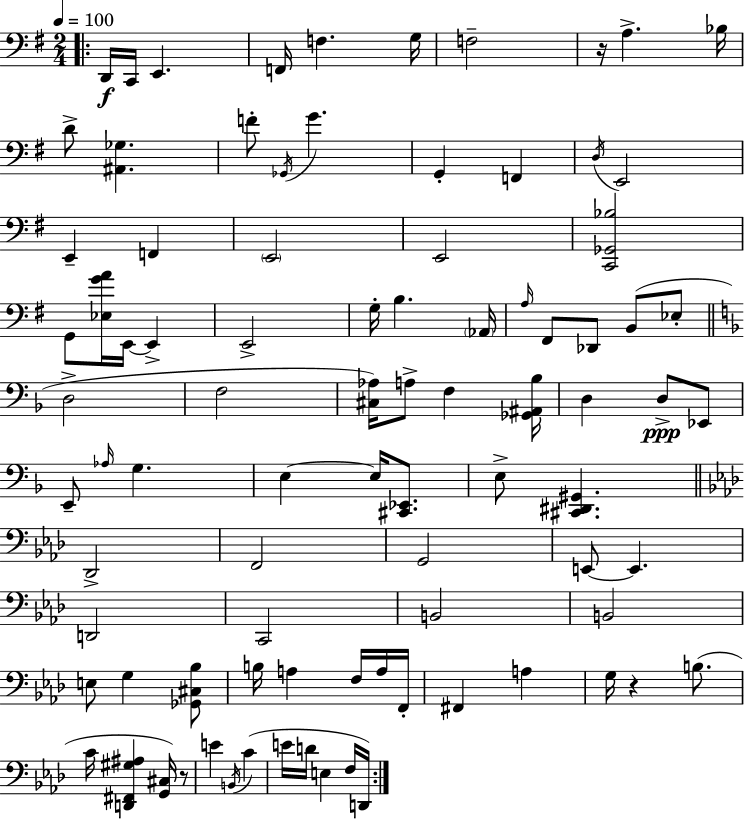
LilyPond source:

{
  \clef bass
  \numericTimeSignature
  \time 2/4
  \key g \major
  \tempo 4 = 100
  \repeat volta 2 { \bar ".|:" d,16\f c,16 e,4. | f,16 f4. g16 | f2-- | r16 a4.-> bes16 | \break d'8-> <ais, ges>4. | f'8-. \acciaccatura { ges,16 } g'4. | g,4-. f,4 | \acciaccatura { d16 } e,2 | \break e,4-- f,4 | \parenthesize e,2 | e,2 | <c, ges, bes>2 | \break g,8 <ees g' a'>16 e,16~ e,4-> | e,2-> | g16-. b4. \parenthesize aes,16 | \grace { a16 } fis,8 des,8 b,8( ees8-. | \break \bar "||" \break \key d \minor d2-> | f2 | <cis aes>16) a8-> f4 <ges, ais, bes>16 | d4 d8->\ppp ees,8 | \break e,8-- \grace { aes16 } g4. | e4~ e16 <cis, ees,>8. | e8-> <cis, dis, gis,>4. | \bar "||" \break \key aes \major des,2-> | f,2 | g,2 | e,8~ e,4. | \break d,2 | c,2 | b,2 | b,2 | \break e8 g4 <ges, cis bes>8 | b16 a4 f16 a16 f,16-. | fis,4 a4 | g16 r4 b8.( | \break c'16 <d, fis, gis ais>4 <g, cis>16) r8 | e'4 \acciaccatura { b,16 } c'4( | e'16 d'16 e4 f16 d,16) | }
}